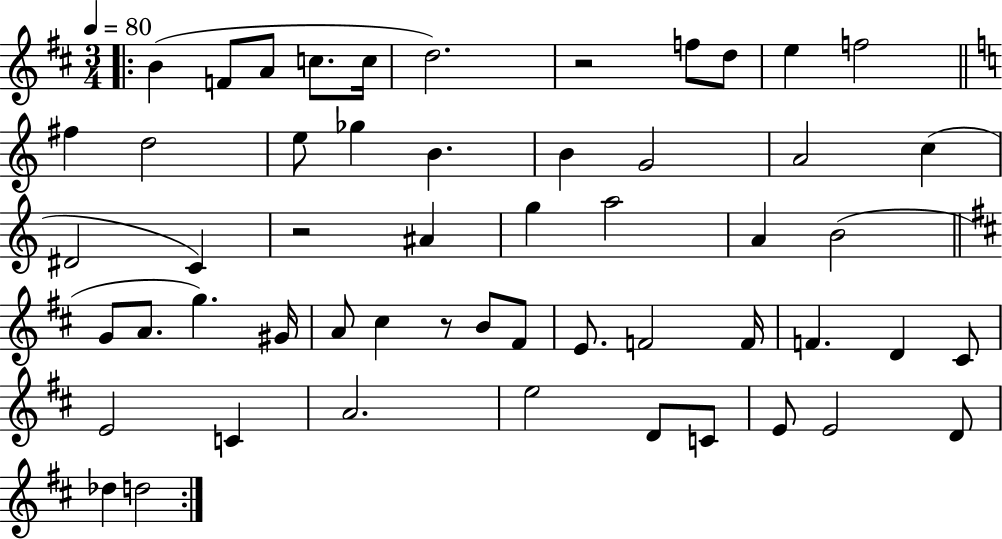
{
  \clef treble
  \numericTimeSignature
  \time 3/4
  \key d \major
  \tempo 4 = 80
  \repeat volta 2 { \bar ".|:" b'4( f'8 a'8 c''8. c''16 | d''2.) | r2 f''8 d''8 | e''4 f''2 | \break \bar "||" \break \key c \major fis''4 d''2 | e''8 ges''4 b'4. | b'4 g'2 | a'2 c''4( | \break dis'2 c'4) | r2 ais'4 | g''4 a''2 | a'4 b'2( | \break \bar "||" \break \key b \minor g'8 a'8. g''4.) gis'16 | a'8 cis''4 r8 b'8 fis'8 | e'8. f'2 f'16 | f'4. d'4 cis'8 | \break e'2 c'4 | a'2. | e''2 d'8 c'8 | e'8 e'2 d'8 | \break des''4 d''2 | }
}